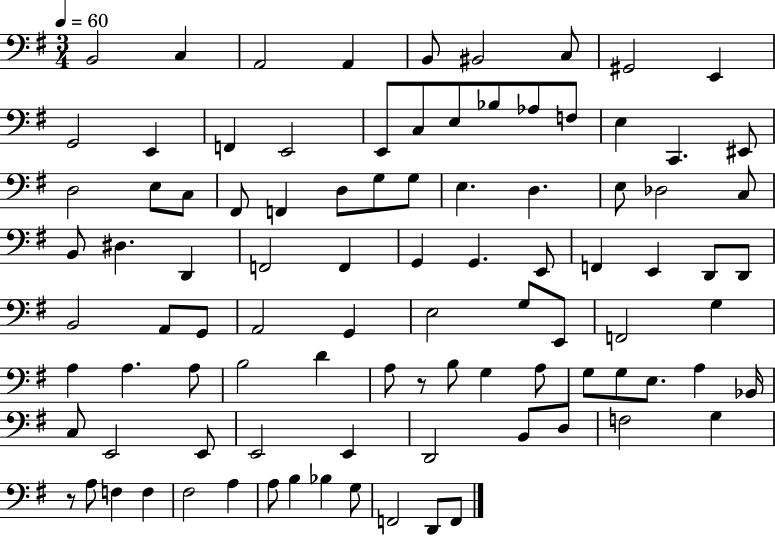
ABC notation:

X:1
T:
M:3/4
L:1/8
Q:1/4=60
K:G clef=bass
B,,4 C,2 | A,,4 A,,2 | B,, ^B,,4 C, | ^G,,4 E,,2 |
G,,4 E,,2 | =F,,2 E,,4 | E,, C, E, _B, _A, =F, | E,2 C,,3 ^E,, |
D,4 E, C, | F,, =F,,2 D, G, G, | E,3 D,3 | E, _D,4 C, |
B,, ^D,3 =D,,2 | =F,,4 =F,,2 | G,,2 G,,3 E,, | =F,,2 E,,2 D,, D,, |
B,,4 A,, G,, | A,,4 G,,2 | E,4 G, E,, | =F,,4 G,2 |
A,2 A,3 A, | B,4 D2 | A, z B, G,2 A, | G, G, E,3/2 A,2 _B,,/2 |
C, E,,4 E,, | E,,4 E,,2 | D,,4 B,, D, | =F,4 G,2 |
z A, =F,2 =F,2 | F,4 A,2 | A, B,2 _B,2 G, | =F,,4 D,, =F,, |]